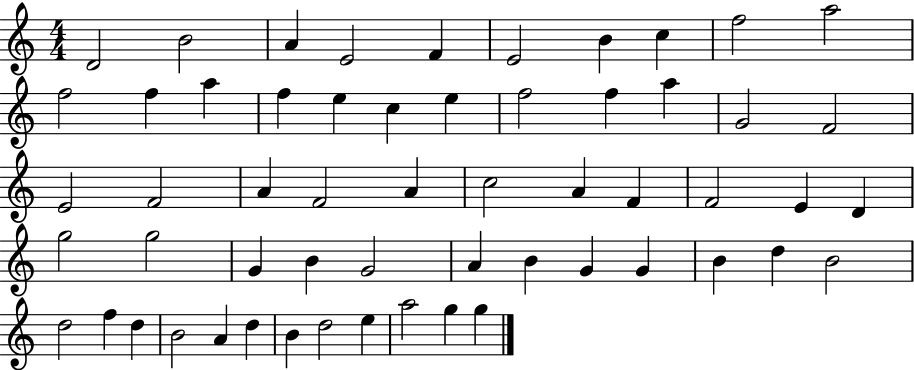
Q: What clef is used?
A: treble